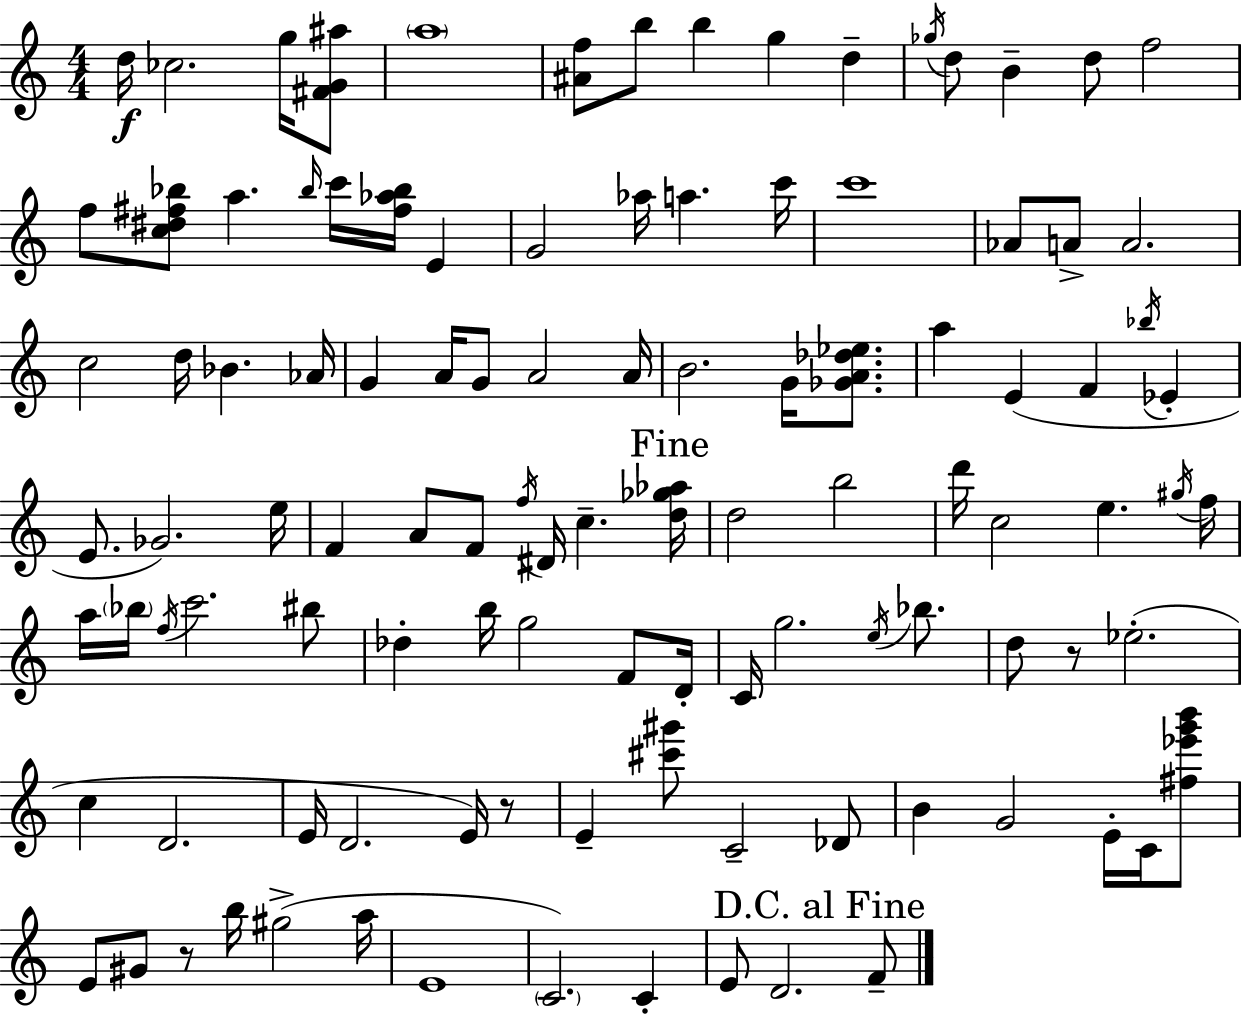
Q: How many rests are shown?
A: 3